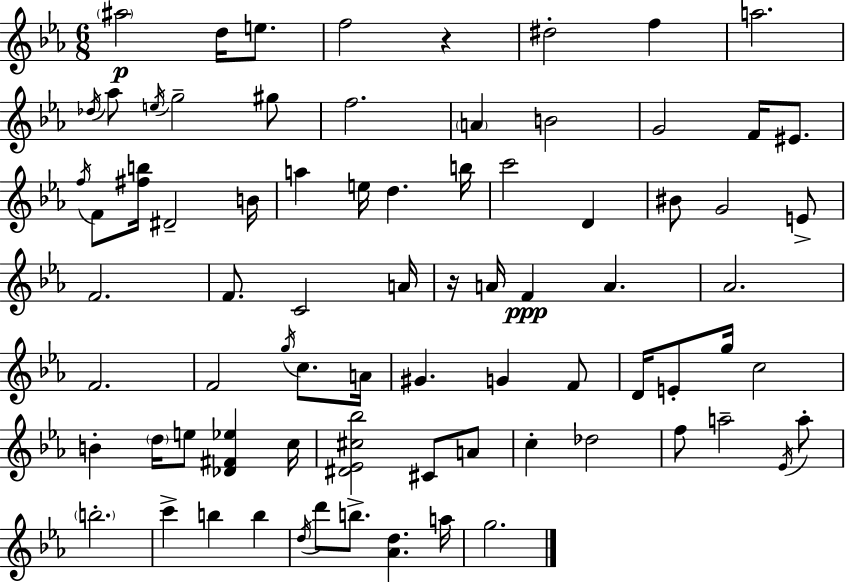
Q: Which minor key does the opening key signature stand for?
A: C minor